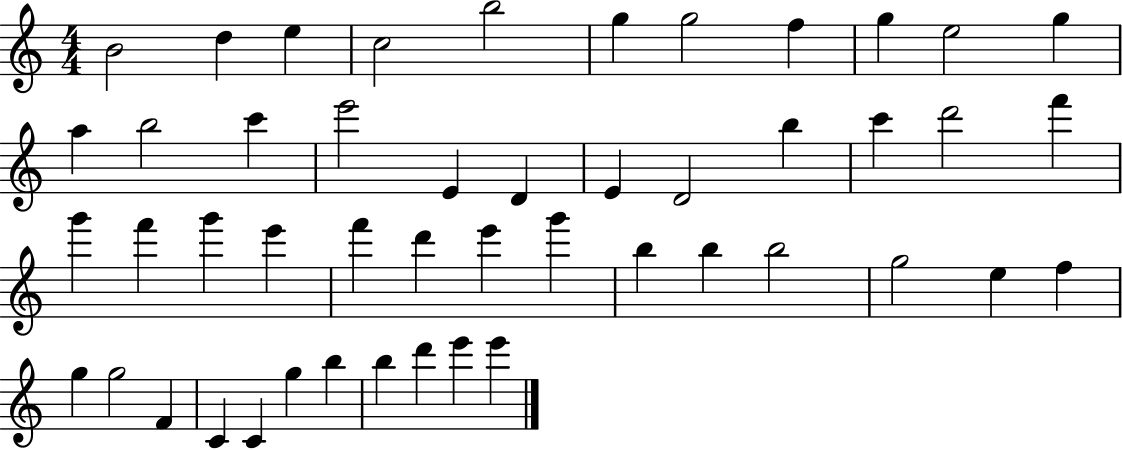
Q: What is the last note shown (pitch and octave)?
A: E6